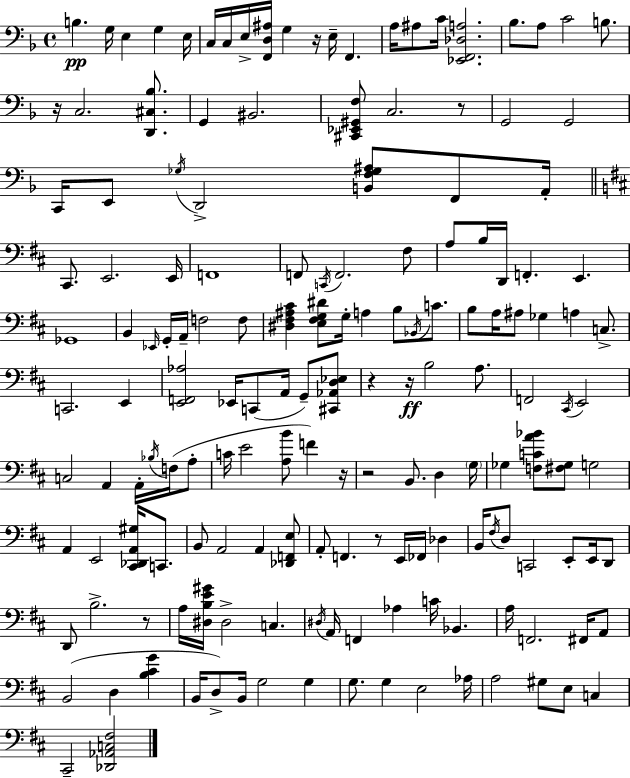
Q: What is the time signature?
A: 4/4